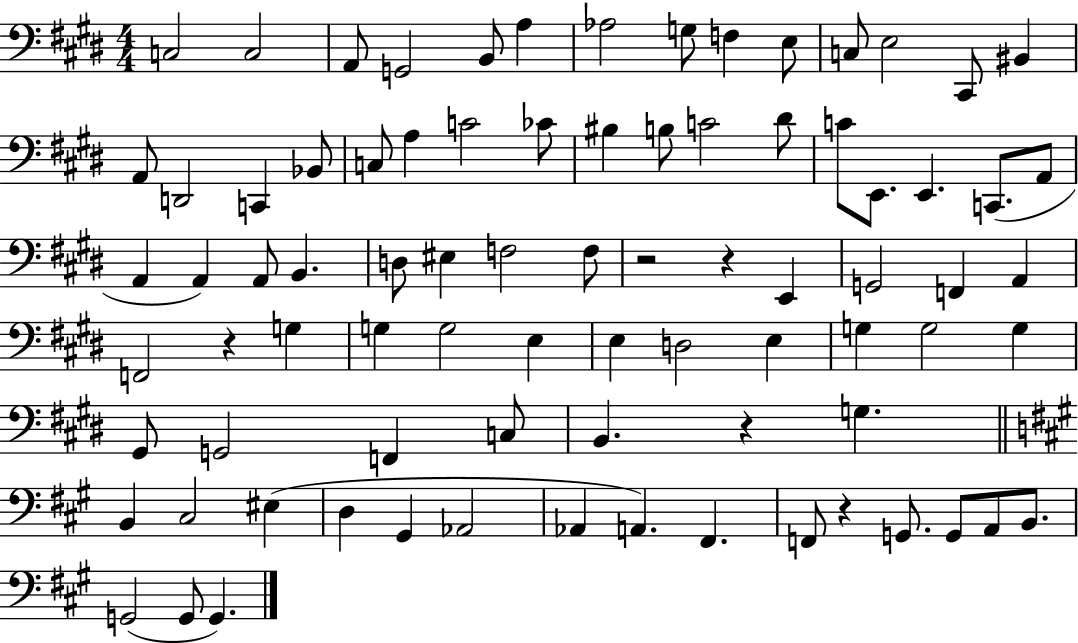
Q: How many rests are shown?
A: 5